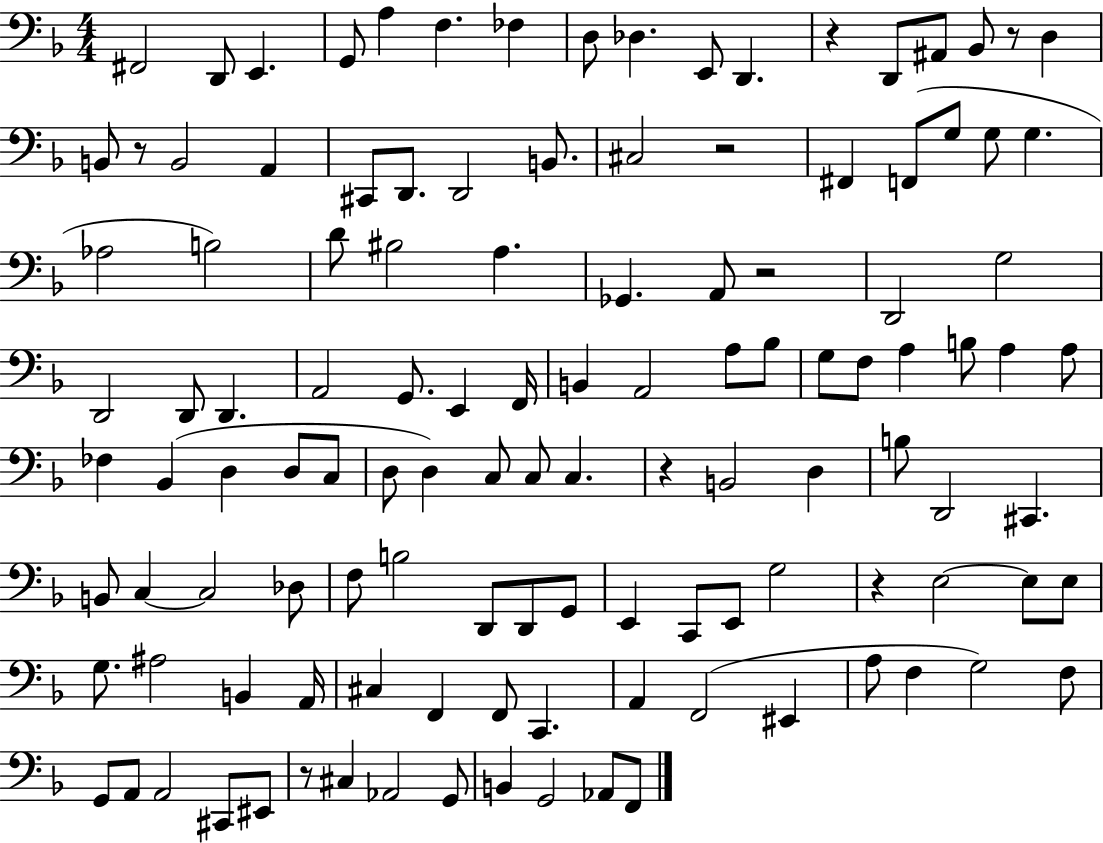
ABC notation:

X:1
T:
M:4/4
L:1/8
K:F clef=bass
^F,,4 D,, E,,3 | G,, A,2 F,3 _F,2 | D, _D,3 E,, =D,,3 | z2 D,, ^A,, B,, z D,2 |
=B,, z =B,,4 A,,2 | ^C,, D,,3/2 D,,4 =B,,3/2 | ^C,4 z4 | ^F,,2 (=F,, G, G, G,3 |
_A,4 =B,4) | D ^B,4 A,3 | _G,,3 A,, z4 | D,,4 G,4 |
D,,4 D,, D,,3 | A,,4 G,,3/2 E,,2 F,,/2 | =B,,2 A,,4 A, _B, | G, F, A,2 =B, A,2 A, |
_F,2 (B,,2 D,2 D, C, | D, D,2) C, C, C,3 | z2 =B,,4 D,2 | =B, D,,4 ^C,,3 |
=B,, C,2- C,4 _D, | F, =B,4 D,, D,, G,, | E,,2 C,, E,, G,4 | z2 E,4- E, E, |
G,3/2 ^A,4 =B,,2 =A,,/2 | ^C,2 F,,2 F,, =C,,3 | A,,2 (F,,4 ^E,,2 | A, F,2 G,4) F, |
G,, A,, A,,4 ^C,, ^E,, | z ^C,2 _A,,4 G,, | =B,,2 G,,4 _A,, F,, |]